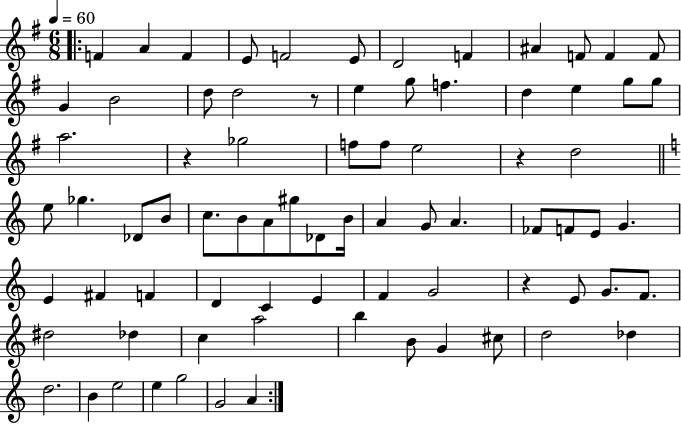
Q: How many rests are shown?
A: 4